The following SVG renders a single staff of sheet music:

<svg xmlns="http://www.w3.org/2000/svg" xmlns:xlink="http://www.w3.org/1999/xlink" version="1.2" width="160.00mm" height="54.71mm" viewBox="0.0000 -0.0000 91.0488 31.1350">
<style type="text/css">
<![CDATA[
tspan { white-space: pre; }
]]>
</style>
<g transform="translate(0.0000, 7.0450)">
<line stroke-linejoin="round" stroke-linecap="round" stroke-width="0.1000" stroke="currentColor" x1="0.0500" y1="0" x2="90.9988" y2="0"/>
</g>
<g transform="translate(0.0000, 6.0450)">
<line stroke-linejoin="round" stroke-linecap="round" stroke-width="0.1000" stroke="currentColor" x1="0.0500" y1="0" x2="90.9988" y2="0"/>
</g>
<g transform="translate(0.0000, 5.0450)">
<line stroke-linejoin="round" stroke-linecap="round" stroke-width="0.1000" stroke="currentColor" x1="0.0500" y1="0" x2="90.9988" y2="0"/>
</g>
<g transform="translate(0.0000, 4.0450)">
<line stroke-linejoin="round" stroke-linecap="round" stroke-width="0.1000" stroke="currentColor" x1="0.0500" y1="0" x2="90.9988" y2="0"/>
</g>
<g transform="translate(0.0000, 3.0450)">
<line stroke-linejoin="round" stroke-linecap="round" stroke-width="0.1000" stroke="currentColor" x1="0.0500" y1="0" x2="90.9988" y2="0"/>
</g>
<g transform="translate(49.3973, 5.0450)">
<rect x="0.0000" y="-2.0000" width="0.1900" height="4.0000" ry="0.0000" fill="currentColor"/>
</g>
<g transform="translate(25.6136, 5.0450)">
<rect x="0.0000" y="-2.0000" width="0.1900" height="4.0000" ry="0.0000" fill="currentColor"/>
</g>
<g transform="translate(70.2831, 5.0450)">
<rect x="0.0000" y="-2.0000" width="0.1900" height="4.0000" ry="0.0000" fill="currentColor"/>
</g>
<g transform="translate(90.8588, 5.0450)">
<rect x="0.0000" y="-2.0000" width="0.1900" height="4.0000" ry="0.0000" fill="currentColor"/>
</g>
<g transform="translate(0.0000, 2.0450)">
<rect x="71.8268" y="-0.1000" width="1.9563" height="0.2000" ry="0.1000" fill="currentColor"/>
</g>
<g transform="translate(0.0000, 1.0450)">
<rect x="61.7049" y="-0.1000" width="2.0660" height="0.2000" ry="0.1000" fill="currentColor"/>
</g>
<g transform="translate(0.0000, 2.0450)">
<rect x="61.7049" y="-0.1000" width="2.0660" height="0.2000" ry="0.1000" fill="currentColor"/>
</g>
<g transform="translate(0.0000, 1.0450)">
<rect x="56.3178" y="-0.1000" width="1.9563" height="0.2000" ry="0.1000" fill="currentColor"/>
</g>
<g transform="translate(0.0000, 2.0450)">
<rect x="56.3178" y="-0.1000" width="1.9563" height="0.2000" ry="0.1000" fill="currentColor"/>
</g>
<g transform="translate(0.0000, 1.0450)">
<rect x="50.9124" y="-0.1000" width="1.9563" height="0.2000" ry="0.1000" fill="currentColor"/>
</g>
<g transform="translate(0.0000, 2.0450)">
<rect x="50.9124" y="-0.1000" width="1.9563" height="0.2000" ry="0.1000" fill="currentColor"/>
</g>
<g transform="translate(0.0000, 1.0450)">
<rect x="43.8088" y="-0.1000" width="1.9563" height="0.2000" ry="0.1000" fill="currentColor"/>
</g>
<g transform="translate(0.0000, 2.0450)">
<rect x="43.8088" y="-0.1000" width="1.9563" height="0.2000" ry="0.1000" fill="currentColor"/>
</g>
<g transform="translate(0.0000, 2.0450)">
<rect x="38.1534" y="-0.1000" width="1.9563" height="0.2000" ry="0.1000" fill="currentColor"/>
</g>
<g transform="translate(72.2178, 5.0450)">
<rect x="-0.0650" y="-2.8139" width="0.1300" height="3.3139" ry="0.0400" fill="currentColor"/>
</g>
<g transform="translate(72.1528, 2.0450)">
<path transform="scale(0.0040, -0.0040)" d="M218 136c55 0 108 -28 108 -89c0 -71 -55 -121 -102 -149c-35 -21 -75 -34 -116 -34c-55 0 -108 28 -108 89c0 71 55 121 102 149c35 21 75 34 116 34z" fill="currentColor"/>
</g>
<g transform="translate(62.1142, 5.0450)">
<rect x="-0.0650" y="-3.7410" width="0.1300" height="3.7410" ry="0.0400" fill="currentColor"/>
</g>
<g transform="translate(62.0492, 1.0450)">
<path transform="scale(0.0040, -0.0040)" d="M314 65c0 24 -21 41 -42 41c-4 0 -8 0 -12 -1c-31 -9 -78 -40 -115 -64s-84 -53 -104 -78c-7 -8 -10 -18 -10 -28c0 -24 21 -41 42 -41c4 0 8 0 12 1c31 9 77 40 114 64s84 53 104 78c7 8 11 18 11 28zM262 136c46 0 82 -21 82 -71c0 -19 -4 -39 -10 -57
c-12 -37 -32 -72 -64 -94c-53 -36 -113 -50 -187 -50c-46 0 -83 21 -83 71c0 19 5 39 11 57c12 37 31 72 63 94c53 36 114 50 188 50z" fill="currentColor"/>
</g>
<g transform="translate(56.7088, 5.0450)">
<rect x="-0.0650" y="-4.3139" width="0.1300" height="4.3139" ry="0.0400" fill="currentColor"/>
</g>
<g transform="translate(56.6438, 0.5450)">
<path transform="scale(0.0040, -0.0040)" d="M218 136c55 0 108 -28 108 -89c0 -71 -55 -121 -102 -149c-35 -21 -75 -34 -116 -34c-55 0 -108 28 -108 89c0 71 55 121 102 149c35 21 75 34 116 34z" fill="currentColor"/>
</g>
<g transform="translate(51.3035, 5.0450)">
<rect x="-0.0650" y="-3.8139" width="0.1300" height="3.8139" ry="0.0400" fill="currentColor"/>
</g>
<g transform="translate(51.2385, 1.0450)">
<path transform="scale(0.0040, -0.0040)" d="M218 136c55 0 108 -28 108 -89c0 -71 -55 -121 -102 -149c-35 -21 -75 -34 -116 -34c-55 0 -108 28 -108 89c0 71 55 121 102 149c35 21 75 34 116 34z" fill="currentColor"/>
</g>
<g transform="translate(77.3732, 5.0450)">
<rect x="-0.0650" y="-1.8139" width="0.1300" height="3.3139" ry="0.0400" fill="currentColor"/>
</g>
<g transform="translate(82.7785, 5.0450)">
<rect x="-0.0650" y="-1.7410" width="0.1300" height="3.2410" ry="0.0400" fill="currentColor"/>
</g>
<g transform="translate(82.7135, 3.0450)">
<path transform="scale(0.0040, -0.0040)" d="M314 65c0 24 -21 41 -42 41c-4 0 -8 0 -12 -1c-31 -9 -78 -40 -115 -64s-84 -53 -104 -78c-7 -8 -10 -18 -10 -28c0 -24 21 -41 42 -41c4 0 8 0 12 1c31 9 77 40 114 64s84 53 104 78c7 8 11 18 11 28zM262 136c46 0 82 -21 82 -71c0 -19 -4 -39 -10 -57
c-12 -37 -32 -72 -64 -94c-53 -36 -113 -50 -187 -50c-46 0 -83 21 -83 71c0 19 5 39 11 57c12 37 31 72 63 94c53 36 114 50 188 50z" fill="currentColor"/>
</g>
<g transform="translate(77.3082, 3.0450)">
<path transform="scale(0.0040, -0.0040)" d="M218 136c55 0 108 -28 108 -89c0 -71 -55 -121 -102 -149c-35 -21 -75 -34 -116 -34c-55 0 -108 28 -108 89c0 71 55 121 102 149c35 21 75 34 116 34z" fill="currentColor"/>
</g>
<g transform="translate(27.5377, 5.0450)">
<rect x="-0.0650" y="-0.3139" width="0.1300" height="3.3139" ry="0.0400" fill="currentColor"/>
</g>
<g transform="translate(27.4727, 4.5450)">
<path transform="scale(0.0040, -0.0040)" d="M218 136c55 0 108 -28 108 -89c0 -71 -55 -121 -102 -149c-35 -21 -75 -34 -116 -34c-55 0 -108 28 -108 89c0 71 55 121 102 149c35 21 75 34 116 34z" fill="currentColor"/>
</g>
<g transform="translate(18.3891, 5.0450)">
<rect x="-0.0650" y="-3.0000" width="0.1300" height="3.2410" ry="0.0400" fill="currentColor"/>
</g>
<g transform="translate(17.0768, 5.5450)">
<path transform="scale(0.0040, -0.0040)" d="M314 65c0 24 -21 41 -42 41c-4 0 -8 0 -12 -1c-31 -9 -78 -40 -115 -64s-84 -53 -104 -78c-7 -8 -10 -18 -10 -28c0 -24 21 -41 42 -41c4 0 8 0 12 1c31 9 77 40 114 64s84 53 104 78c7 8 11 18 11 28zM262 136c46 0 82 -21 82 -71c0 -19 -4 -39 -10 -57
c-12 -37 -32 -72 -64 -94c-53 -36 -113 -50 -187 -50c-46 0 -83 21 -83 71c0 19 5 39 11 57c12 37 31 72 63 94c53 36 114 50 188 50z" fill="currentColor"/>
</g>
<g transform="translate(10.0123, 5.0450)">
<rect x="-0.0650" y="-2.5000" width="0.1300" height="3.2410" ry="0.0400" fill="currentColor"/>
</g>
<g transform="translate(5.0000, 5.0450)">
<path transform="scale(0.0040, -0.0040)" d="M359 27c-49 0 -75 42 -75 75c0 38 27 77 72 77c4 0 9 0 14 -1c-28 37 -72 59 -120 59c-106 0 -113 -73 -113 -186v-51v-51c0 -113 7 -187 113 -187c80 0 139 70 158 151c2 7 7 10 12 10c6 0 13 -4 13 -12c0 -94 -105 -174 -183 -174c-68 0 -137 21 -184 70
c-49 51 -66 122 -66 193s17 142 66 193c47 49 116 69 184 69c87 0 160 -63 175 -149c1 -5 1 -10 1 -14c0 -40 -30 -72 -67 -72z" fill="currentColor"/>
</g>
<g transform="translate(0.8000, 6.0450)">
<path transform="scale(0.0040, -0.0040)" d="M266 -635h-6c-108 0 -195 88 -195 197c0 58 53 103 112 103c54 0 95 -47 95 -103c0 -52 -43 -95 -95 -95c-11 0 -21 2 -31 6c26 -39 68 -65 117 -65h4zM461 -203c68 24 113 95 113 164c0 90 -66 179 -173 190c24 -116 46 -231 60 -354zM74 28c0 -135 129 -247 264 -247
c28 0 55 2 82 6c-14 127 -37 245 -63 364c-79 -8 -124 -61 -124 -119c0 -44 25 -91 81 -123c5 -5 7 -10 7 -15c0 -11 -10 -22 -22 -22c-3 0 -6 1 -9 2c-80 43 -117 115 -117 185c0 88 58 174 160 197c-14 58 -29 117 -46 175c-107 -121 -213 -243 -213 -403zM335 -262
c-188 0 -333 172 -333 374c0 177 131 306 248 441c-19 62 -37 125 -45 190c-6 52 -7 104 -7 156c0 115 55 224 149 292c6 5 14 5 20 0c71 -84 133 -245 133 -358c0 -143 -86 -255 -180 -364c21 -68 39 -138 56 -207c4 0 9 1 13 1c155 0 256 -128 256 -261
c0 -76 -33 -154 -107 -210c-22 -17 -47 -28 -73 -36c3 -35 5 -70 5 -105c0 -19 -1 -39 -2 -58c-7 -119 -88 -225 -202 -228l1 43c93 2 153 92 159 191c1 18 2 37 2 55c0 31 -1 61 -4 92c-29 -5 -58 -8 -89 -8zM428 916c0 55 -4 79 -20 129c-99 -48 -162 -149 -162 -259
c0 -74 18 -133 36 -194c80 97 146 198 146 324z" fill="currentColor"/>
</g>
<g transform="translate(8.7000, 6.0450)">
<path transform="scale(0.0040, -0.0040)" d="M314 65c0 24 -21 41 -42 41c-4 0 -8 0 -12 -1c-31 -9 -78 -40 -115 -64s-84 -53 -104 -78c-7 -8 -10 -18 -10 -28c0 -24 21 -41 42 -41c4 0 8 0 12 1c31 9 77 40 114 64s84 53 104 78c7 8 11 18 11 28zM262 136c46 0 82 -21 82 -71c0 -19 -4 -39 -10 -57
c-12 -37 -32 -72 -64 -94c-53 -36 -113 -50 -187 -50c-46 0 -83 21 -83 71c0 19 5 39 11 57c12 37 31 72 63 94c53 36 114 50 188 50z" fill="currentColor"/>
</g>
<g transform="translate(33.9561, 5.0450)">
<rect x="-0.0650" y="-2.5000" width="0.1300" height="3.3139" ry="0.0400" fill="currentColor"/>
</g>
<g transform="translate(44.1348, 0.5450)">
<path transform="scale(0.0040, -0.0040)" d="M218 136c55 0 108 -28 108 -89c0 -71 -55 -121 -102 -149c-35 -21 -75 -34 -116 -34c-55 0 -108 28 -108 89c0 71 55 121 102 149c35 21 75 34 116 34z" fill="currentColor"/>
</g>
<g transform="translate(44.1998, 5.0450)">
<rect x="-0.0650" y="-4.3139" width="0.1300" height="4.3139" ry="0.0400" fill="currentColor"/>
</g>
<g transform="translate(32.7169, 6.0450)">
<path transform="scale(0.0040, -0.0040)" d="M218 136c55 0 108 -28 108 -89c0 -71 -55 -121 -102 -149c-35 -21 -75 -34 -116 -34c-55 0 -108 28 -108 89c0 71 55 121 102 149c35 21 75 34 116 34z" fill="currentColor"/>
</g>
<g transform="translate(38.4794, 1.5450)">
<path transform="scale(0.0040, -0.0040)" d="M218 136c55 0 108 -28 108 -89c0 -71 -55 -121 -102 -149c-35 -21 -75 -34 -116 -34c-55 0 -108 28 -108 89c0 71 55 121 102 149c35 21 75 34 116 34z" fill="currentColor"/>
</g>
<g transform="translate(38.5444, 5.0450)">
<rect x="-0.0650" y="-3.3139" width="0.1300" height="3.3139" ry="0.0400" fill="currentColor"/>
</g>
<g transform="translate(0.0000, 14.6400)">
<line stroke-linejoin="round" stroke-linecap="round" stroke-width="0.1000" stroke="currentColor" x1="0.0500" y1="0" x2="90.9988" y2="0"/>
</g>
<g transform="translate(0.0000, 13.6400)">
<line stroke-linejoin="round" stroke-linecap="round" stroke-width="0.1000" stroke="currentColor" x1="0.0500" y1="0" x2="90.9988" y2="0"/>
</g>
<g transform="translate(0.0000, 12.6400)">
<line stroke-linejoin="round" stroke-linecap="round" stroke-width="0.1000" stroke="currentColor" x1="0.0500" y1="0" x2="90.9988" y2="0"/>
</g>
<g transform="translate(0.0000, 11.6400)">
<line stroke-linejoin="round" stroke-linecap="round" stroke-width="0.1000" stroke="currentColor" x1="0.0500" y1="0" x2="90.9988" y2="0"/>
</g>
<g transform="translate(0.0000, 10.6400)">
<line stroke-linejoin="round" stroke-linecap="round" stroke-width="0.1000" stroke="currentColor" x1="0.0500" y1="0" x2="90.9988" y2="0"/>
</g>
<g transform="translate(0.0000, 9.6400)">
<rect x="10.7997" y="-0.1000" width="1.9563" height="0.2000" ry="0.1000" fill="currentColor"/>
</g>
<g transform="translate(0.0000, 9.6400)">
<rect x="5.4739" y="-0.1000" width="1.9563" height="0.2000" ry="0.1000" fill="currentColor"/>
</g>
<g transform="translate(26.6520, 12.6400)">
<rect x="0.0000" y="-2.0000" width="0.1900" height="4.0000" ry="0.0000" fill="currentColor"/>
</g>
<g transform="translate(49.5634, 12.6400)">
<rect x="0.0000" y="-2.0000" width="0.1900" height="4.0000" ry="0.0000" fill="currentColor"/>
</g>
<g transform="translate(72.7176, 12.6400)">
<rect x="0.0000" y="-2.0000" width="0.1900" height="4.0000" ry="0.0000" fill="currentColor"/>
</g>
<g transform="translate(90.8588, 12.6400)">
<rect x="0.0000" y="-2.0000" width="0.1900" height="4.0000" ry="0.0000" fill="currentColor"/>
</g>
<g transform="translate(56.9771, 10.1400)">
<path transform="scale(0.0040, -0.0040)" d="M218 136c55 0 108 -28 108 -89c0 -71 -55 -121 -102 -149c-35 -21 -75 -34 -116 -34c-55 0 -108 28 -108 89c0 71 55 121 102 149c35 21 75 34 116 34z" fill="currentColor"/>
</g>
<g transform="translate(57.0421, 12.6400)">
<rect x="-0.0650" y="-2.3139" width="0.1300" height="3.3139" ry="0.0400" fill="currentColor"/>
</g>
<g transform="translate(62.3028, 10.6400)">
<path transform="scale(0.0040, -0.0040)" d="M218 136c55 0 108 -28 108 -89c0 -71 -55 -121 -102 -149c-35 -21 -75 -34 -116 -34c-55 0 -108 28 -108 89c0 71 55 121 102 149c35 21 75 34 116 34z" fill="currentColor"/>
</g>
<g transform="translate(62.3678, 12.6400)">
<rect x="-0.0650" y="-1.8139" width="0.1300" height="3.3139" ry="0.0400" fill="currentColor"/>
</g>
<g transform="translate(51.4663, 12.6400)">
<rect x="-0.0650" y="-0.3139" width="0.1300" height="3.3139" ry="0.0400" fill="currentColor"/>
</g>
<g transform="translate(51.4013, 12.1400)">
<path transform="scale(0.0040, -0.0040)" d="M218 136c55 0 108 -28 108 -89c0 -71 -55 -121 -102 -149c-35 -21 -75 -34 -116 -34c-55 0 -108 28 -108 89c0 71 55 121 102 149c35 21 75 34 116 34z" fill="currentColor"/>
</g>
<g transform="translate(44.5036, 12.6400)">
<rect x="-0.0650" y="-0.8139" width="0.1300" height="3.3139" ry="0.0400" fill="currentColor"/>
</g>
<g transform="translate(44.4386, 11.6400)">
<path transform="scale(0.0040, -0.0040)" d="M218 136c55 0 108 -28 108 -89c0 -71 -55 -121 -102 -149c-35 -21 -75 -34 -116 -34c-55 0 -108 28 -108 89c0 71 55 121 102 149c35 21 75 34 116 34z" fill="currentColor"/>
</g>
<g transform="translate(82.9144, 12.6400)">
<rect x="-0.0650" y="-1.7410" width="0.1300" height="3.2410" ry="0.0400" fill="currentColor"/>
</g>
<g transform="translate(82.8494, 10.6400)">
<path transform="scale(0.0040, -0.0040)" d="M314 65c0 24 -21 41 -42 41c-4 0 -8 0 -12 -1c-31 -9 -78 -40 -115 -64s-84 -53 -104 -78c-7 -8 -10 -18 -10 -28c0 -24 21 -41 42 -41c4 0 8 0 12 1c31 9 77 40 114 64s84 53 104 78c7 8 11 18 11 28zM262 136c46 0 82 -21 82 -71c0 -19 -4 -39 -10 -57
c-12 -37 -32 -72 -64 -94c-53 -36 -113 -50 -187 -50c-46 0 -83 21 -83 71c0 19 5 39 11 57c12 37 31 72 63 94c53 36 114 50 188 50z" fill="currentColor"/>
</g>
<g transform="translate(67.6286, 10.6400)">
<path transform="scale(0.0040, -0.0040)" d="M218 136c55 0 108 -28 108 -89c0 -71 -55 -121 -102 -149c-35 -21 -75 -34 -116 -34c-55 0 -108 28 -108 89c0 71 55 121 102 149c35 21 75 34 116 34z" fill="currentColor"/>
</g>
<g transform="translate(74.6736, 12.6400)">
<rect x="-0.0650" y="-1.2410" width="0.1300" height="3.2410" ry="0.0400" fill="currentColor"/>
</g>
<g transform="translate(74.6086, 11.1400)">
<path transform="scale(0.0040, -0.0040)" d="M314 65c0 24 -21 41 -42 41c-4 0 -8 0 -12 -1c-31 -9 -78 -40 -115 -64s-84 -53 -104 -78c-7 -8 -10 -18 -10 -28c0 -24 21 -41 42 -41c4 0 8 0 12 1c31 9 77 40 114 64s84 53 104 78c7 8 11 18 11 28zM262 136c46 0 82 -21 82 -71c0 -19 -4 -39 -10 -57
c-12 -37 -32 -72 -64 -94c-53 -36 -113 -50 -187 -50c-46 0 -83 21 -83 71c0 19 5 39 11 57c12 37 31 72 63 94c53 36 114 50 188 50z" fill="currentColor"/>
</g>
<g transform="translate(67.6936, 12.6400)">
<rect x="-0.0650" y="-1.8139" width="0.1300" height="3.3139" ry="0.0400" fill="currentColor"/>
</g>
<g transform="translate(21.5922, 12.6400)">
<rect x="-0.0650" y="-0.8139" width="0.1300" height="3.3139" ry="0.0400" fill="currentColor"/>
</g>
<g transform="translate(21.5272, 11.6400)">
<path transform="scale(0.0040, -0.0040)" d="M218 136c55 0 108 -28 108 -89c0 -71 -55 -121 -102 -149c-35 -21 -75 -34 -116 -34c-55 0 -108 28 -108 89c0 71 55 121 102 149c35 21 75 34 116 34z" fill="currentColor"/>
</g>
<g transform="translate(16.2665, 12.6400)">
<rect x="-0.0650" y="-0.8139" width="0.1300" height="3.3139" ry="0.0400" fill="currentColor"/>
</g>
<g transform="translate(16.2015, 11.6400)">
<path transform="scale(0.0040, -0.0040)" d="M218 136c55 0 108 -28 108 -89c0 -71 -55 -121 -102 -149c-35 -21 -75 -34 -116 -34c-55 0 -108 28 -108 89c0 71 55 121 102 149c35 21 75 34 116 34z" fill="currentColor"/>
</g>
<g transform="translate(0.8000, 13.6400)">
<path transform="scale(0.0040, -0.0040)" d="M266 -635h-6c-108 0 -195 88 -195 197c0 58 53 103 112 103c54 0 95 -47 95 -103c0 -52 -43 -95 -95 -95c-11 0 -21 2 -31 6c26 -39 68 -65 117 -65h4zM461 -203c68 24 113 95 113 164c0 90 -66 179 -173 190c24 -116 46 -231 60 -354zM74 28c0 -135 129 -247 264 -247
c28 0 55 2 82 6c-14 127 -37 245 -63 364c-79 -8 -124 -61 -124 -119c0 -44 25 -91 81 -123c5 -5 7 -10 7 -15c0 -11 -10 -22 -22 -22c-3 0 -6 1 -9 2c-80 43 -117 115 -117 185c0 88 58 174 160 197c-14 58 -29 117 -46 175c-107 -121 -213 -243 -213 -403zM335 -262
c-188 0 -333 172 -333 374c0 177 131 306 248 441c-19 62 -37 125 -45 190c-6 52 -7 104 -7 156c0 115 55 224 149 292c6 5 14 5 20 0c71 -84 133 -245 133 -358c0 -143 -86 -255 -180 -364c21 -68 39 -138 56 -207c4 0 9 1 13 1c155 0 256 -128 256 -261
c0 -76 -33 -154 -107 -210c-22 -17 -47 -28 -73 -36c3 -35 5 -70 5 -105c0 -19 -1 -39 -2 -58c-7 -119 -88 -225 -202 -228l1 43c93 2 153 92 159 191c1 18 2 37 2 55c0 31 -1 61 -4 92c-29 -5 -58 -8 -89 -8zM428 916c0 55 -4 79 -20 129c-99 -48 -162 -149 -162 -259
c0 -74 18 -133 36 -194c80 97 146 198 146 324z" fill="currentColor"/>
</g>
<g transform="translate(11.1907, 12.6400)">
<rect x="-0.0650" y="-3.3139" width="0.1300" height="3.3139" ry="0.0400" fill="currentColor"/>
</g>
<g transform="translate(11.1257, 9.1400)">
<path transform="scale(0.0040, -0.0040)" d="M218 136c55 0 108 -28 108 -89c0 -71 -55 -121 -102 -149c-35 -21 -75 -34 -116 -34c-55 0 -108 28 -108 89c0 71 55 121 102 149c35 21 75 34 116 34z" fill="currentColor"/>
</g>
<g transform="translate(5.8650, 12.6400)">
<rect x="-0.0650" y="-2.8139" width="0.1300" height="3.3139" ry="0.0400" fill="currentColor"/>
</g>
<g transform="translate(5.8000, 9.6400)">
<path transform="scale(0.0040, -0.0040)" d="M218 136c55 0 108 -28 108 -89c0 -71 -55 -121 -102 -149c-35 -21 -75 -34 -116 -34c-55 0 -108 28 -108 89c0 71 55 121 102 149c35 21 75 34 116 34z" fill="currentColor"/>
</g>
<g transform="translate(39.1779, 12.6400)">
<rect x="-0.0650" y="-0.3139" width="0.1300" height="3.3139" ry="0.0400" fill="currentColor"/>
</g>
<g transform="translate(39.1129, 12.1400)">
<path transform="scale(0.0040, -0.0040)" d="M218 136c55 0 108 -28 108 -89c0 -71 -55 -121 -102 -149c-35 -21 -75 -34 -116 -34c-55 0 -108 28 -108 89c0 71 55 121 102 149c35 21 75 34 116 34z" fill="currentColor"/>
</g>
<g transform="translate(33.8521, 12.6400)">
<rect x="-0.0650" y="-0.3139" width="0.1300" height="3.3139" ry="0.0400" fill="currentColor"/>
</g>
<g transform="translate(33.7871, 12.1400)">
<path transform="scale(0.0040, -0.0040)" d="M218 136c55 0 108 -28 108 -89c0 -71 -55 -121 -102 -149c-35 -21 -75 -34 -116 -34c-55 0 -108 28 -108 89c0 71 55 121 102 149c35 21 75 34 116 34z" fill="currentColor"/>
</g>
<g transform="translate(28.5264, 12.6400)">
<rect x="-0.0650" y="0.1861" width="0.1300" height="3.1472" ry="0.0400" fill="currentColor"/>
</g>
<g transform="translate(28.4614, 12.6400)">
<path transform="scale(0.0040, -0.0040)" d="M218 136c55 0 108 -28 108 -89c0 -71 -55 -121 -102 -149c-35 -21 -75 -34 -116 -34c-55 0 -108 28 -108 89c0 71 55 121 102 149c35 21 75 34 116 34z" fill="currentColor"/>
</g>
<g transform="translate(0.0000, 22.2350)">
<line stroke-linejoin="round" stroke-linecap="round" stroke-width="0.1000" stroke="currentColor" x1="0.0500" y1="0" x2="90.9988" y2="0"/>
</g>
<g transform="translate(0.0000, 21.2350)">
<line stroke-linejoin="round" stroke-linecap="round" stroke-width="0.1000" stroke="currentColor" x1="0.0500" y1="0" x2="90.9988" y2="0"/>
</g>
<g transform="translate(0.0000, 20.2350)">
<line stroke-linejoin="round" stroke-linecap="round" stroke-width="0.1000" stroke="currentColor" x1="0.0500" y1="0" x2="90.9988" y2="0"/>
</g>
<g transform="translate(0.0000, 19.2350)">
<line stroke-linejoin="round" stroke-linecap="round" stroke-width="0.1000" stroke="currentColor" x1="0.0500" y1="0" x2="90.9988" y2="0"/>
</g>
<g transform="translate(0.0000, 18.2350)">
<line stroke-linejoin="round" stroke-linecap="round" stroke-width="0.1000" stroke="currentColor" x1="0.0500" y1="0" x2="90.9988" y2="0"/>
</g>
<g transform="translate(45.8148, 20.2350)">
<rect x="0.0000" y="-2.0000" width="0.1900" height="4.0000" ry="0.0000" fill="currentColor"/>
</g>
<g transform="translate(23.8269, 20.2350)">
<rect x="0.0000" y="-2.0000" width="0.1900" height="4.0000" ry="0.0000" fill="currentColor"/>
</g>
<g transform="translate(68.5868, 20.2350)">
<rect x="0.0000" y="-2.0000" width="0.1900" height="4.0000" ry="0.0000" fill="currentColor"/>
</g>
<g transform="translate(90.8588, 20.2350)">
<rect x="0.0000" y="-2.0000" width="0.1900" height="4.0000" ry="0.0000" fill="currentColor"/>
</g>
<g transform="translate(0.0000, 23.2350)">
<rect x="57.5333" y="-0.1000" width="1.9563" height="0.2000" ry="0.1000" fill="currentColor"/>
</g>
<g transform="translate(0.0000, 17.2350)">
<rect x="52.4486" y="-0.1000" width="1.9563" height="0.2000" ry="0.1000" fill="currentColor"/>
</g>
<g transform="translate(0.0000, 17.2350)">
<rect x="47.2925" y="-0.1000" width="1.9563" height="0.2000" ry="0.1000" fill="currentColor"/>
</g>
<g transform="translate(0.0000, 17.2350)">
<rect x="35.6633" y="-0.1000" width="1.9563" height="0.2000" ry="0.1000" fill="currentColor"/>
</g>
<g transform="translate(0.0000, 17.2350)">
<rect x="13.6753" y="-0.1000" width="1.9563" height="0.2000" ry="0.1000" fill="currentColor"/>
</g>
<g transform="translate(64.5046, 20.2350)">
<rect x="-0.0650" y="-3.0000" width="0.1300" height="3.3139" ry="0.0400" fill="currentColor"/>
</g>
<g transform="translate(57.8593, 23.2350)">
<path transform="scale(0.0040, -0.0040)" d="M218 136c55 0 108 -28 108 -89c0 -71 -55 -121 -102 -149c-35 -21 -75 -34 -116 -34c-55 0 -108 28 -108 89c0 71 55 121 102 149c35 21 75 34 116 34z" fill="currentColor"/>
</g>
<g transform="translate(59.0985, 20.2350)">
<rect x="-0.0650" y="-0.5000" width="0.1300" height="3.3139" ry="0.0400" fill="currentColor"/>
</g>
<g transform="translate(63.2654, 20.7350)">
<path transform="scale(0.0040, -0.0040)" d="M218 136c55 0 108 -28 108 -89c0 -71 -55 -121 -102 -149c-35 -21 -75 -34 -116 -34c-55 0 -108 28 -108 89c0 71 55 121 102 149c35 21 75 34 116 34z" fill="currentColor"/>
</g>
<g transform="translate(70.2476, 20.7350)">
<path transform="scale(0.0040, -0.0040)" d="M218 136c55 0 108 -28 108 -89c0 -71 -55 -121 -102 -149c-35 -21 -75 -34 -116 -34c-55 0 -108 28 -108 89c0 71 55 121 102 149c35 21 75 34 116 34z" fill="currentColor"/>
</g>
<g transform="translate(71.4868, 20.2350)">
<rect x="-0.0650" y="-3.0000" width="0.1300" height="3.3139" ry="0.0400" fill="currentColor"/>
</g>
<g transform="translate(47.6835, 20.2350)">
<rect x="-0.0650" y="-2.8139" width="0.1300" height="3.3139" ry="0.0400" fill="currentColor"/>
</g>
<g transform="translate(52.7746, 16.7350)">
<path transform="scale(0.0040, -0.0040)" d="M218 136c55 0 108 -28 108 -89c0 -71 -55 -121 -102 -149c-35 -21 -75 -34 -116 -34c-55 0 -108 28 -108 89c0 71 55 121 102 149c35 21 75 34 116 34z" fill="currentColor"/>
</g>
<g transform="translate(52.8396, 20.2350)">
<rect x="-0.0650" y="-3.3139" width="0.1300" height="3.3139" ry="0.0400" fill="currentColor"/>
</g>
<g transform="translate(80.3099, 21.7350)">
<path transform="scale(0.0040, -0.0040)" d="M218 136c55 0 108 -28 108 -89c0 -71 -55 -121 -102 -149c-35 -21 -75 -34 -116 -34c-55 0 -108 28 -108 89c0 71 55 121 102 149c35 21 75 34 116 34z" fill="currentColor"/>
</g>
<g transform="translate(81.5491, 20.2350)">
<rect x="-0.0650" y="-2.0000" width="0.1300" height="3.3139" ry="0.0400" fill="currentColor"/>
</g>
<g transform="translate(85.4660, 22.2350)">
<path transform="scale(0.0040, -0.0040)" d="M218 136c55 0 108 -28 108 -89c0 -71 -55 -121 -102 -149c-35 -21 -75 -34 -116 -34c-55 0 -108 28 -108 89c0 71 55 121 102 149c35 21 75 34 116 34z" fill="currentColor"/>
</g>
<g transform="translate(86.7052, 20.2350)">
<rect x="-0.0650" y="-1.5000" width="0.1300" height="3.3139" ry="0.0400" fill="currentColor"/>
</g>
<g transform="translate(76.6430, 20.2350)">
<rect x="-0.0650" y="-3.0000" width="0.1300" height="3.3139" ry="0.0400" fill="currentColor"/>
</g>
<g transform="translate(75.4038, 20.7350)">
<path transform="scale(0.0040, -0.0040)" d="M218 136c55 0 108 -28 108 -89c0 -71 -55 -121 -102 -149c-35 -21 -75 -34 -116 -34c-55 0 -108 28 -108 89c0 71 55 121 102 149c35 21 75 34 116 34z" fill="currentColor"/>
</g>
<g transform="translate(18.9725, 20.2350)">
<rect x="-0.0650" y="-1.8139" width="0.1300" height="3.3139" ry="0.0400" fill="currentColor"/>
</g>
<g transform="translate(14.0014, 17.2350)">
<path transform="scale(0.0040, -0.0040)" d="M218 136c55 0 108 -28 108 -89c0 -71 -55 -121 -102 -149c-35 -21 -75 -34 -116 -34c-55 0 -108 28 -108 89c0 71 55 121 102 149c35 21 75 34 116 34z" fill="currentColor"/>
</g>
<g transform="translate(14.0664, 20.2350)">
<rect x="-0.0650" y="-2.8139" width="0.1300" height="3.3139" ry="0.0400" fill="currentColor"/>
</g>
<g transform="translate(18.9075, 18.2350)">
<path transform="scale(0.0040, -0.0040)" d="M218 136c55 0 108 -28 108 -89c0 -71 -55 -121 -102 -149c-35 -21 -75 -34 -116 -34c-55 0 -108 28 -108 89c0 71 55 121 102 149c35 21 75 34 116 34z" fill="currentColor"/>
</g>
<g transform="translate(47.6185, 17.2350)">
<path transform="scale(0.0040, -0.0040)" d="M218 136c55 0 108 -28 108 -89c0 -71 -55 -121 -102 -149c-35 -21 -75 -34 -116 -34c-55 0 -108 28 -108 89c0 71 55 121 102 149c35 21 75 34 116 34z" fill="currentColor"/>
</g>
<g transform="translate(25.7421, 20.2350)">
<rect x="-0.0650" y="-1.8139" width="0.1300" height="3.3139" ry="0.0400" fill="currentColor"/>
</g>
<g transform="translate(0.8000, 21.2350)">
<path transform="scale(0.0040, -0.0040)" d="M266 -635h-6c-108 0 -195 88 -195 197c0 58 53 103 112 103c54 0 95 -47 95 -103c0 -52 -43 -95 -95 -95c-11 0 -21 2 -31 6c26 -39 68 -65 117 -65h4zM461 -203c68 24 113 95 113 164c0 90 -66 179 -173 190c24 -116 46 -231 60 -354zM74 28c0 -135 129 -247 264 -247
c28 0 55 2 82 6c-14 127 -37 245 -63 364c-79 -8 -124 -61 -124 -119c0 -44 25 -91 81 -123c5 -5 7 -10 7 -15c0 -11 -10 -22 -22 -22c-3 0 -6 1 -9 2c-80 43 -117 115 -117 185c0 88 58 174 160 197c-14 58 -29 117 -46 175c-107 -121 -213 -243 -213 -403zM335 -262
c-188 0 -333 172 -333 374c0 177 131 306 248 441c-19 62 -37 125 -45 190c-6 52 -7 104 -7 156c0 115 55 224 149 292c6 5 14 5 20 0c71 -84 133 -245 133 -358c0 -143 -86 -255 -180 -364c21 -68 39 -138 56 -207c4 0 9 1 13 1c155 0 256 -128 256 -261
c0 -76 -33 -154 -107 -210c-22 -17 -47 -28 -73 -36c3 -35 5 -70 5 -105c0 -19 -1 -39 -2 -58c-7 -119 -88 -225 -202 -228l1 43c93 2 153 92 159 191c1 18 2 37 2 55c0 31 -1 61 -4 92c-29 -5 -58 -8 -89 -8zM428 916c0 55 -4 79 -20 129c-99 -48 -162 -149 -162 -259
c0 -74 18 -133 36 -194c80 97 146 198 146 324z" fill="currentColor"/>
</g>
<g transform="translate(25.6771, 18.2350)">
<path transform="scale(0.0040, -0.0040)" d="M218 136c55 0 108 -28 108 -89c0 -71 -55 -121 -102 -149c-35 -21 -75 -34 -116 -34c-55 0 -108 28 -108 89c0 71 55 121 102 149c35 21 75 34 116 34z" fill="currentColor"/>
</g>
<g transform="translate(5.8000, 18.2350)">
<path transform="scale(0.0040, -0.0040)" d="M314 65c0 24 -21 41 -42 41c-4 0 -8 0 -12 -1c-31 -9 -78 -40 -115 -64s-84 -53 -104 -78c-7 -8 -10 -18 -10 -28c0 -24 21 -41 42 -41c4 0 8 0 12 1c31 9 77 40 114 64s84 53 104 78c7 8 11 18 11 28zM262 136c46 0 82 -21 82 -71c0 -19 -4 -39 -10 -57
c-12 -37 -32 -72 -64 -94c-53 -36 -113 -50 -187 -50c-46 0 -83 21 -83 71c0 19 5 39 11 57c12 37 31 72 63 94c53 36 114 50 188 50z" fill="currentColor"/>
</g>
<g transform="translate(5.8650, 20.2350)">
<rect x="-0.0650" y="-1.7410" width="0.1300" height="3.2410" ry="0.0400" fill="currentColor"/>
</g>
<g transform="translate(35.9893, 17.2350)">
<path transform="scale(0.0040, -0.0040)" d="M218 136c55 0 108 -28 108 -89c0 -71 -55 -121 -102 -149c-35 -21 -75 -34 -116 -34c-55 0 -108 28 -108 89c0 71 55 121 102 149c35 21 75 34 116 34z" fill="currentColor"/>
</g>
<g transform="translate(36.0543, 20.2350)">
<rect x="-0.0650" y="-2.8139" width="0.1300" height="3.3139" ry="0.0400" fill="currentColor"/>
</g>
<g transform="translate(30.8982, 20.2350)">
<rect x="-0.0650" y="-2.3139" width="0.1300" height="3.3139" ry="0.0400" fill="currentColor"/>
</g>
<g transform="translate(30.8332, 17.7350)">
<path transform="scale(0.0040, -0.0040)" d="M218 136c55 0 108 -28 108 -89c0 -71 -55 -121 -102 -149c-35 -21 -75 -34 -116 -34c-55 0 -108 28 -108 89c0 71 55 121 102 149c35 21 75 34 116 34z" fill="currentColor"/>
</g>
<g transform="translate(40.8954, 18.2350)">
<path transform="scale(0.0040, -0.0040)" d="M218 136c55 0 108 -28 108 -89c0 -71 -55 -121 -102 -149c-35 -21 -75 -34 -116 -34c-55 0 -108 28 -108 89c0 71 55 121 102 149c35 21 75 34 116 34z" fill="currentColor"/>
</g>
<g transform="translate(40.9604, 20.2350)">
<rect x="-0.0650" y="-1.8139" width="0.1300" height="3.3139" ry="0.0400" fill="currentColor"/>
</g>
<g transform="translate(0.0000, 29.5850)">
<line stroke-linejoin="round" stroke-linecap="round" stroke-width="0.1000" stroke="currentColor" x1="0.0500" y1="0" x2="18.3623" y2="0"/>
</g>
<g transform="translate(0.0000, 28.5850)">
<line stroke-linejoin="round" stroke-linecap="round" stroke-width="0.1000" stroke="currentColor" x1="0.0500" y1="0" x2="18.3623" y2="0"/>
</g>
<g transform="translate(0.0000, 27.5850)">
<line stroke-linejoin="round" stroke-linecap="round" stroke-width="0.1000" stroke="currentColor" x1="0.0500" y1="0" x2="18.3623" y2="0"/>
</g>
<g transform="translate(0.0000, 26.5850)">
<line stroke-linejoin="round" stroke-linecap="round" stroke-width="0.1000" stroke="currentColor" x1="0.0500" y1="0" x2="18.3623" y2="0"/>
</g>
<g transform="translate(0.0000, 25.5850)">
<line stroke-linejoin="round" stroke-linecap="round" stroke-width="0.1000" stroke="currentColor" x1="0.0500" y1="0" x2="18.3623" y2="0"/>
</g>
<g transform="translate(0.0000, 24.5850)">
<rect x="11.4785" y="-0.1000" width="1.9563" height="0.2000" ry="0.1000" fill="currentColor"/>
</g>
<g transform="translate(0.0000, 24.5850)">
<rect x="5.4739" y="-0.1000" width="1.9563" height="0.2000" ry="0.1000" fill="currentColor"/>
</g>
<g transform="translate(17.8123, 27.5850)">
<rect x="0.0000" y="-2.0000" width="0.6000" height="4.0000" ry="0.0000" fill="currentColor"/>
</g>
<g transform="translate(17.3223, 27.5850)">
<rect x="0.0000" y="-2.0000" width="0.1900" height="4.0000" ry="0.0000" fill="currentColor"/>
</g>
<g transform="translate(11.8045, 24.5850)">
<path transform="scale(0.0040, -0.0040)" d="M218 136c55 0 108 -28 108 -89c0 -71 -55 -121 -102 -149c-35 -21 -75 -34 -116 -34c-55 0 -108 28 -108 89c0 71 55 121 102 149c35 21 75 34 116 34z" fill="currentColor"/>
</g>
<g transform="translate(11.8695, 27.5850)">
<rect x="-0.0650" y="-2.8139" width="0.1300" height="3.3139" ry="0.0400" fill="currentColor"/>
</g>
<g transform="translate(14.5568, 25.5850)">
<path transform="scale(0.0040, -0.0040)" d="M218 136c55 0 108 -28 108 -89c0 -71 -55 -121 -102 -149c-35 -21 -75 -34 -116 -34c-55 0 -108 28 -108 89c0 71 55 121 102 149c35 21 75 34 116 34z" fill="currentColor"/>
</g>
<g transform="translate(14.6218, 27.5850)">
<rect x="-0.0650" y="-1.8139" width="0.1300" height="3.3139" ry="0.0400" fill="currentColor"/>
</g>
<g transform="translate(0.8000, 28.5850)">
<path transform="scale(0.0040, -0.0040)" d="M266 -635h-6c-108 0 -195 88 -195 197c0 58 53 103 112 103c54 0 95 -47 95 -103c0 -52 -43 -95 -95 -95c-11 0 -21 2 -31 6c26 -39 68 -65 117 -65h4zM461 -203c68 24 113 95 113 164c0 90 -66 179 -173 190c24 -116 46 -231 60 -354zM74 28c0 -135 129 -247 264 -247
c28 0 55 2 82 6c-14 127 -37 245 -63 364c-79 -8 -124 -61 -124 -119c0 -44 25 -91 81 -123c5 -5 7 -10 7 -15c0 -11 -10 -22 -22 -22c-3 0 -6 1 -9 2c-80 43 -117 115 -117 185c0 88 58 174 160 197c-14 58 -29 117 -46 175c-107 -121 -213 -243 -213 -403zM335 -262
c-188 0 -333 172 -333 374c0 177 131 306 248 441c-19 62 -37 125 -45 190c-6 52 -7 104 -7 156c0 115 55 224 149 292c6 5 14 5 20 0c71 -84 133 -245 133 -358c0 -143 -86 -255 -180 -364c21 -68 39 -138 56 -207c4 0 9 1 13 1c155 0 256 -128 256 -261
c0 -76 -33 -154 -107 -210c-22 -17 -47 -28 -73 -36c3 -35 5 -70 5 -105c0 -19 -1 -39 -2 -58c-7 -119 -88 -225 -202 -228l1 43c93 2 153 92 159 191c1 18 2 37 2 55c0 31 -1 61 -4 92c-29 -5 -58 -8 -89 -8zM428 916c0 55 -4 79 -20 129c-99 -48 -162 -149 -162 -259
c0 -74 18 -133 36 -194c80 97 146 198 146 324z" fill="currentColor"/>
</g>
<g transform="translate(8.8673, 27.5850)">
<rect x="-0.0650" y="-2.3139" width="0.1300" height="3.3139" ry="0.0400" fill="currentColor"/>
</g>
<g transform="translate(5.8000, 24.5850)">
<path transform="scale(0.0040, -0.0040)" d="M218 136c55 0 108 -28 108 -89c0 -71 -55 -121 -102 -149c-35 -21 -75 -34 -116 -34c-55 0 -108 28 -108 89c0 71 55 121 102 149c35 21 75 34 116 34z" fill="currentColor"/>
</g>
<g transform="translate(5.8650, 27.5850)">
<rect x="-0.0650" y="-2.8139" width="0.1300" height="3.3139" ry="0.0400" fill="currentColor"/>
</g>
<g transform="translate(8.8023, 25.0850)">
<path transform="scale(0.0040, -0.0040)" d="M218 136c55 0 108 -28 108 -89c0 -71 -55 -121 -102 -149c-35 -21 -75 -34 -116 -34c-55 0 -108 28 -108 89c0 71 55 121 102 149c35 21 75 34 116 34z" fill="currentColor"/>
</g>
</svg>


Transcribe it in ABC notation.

X:1
T:
M:C
L:1/8
K:C
G4 A4 | c2 G2 b2 d'2 | c'2 d'2 c'4 | a2 f2 f4 |
a2 b2 d2 d2 | B2 c2 c2 d2 | c2 g2 f2 f2 | e4 f4 |
f4 a2 f2 | f2 g2 a2 f2 | a2 b2 C2 A2 | A2 A2 F2 E2 |
a2 g2 a2 f2 |]